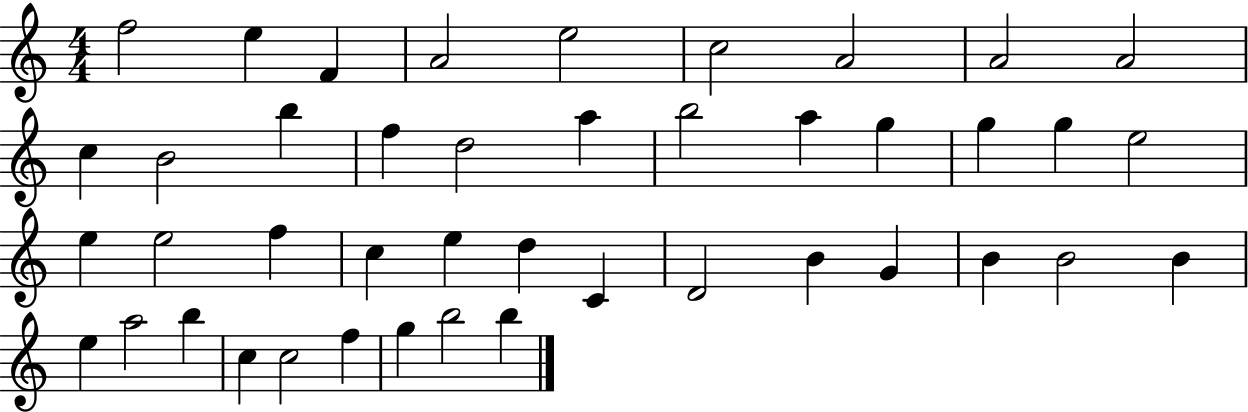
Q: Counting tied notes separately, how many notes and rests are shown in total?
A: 43